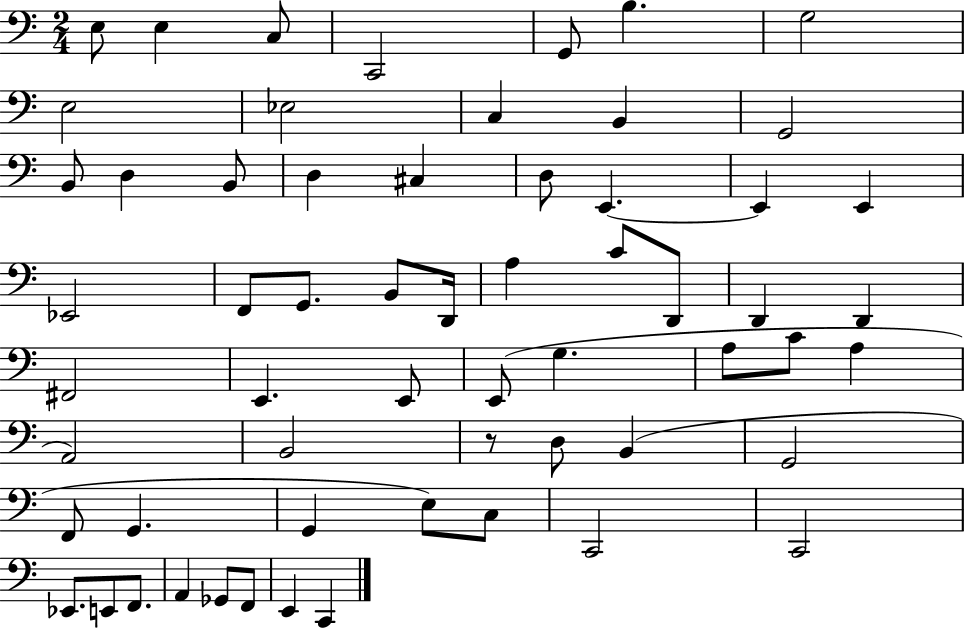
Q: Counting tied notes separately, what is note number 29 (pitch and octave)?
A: D2